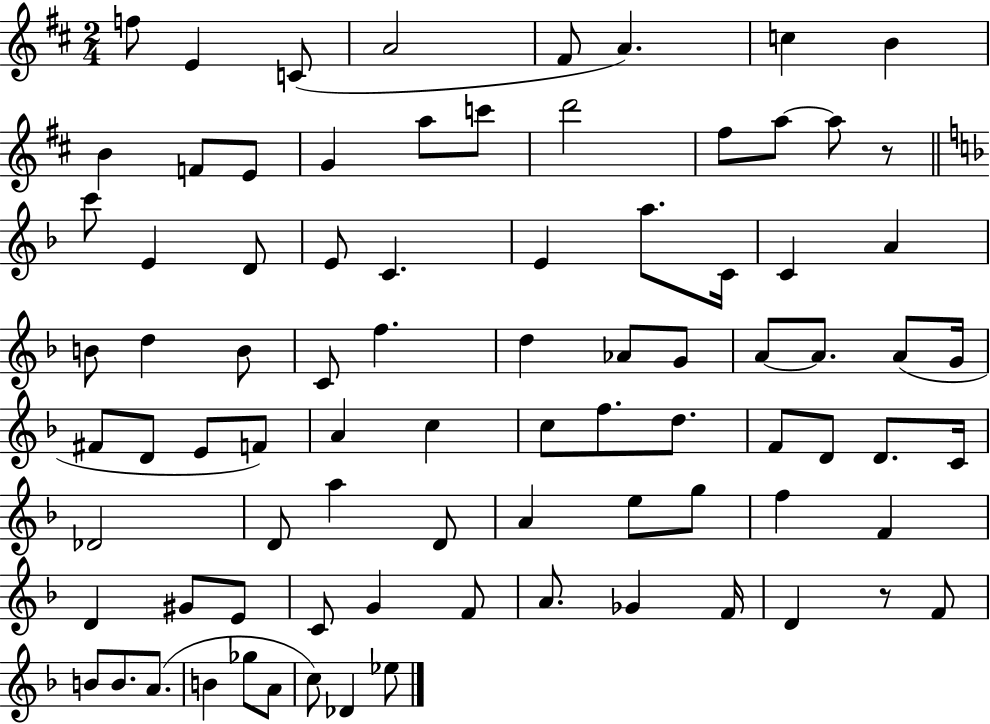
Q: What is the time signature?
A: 2/4